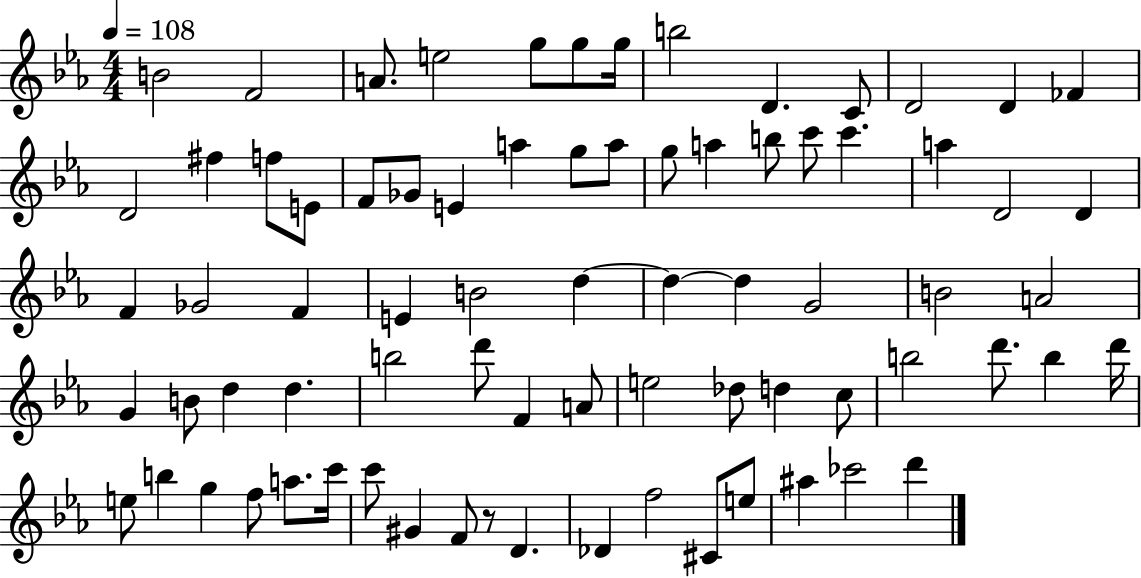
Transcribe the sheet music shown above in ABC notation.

X:1
T:
M:4/4
L:1/8
Q:1/4=108
K:Eb
=B4 F4 | =A3/2 =e4 g g g/2 | =b4 D3 C | D4 D2 _F2 |
D4 ^f2 =f =E | F _G =E2 =a2 =g =a | g =a2 =b c' c'3 | =a2 D4 D2 |
F2 _G4 F2 | =E2 =B4 d2- | d2- d2 G4 | =B4 =A4 |
G2 =B d2 d3 | =b4 d' F2 =A | =e4 _d =d2 c | =b4 d'3/2 =b2 d'/2 |
=e =b2 g2 f =a3/2 c'/2 | c' ^G2 F z D3 | _D2 f4 ^C =e | ^a2 _c'4 d'2 |]